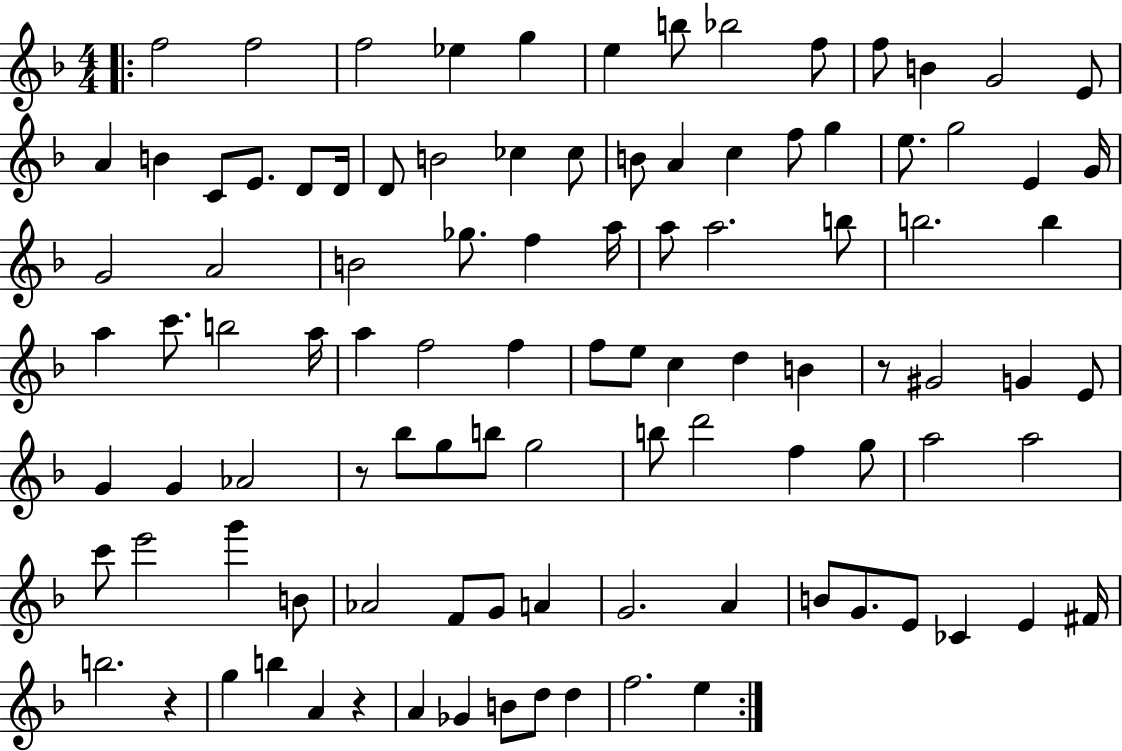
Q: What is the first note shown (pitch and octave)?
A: F5